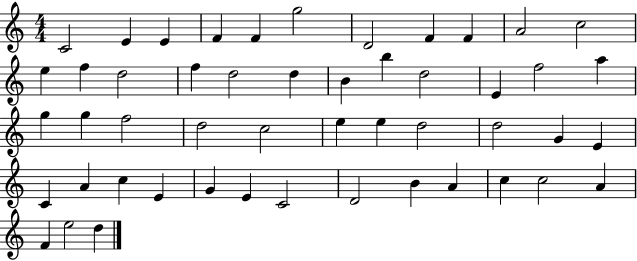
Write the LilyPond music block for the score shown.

{
  \clef treble
  \numericTimeSignature
  \time 4/4
  \key c \major
  c'2 e'4 e'4 | f'4 f'4 g''2 | d'2 f'4 f'4 | a'2 c''2 | \break e''4 f''4 d''2 | f''4 d''2 d''4 | b'4 b''4 d''2 | e'4 f''2 a''4 | \break g''4 g''4 f''2 | d''2 c''2 | e''4 e''4 d''2 | d''2 g'4 e'4 | \break c'4 a'4 c''4 e'4 | g'4 e'4 c'2 | d'2 b'4 a'4 | c''4 c''2 a'4 | \break f'4 e''2 d''4 | \bar "|."
}